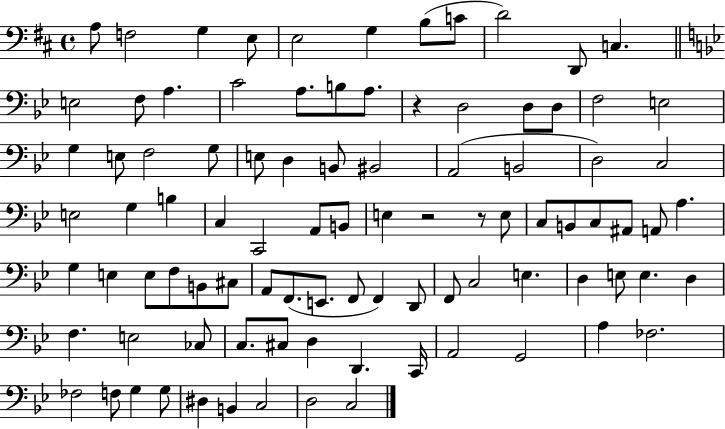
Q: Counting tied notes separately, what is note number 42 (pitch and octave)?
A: B2